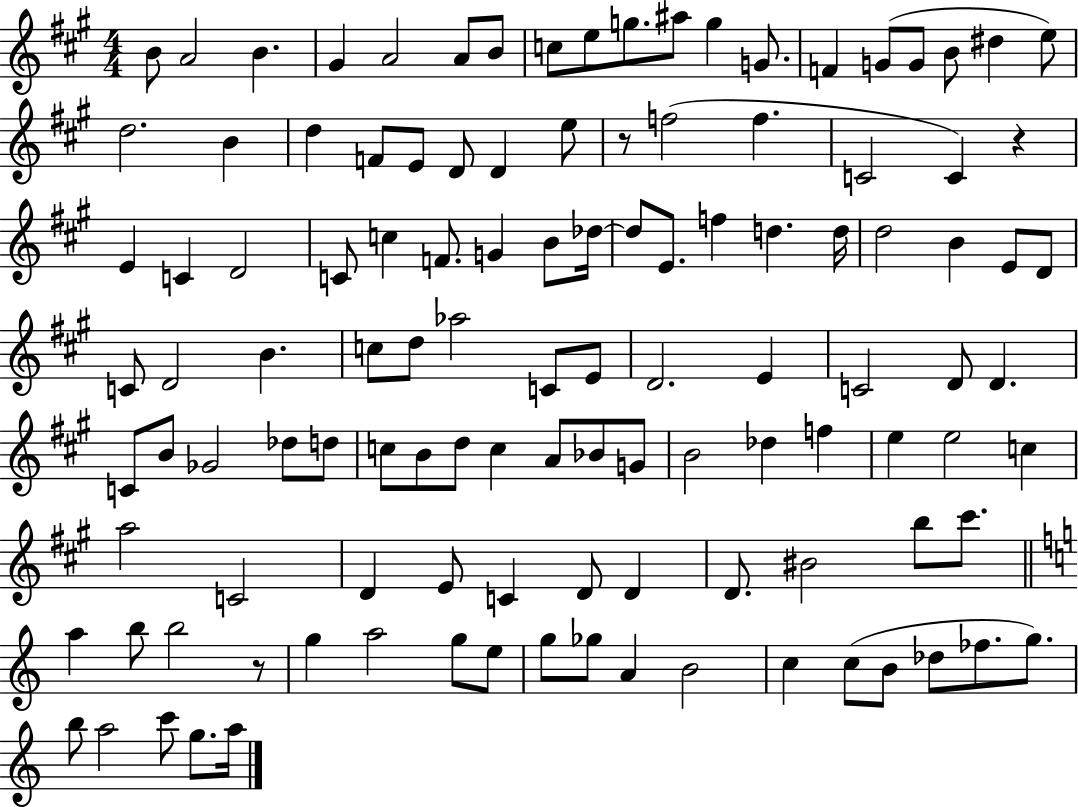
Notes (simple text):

B4/e A4/h B4/q. G#4/q A4/h A4/e B4/e C5/e E5/e G5/e. A#5/e G5/q G4/e. F4/q G4/e G4/e B4/e D#5/q E5/e D5/h. B4/q D5/q F4/e E4/e D4/e D4/q E5/e R/e F5/h F5/q. C4/h C4/q R/q E4/q C4/q D4/h C4/e C5/q F4/e. G4/q B4/e Db5/s Db5/e E4/e. F5/q D5/q. D5/s D5/h B4/q E4/e D4/e C4/e D4/h B4/q. C5/e D5/e Ab5/h C4/e E4/e D4/h. E4/q C4/h D4/e D4/q. C4/e B4/e Gb4/h Db5/e D5/e C5/e B4/e D5/e C5/q A4/e Bb4/e G4/e B4/h Db5/q F5/q E5/q E5/h C5/q A5/h C4/h D4/q E4/e C4/q D4/e D4/q D4/e. B#4/h B5/e C#6/e. A5/q B5/e B5/h R/e G5/q A5/h G5/e E5/e G5/e Gb5/e A4/q B4/h C5/q C5/e B4/e Db5/e Fb5/e. G5/e. B5/e A5/h C6/e G5/e. A5/s